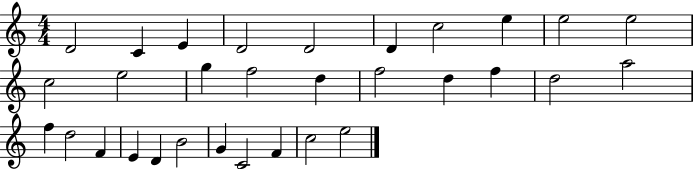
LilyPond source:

{
  \clef treble
  \numericTimeSignature
  \time 4/4
  \key c \major
  d'2 c'4 e'4 | d'2 d'2 | d'4 c''2 e''4 | e''2 e''2 | \break c''2 e''2 | g''4 f''2 d''4 | f''2 d''4 f''4 | d''2 a''2 | \break f''4 d''2 f'4 | e'4 d'4 b'2 | g'4 c'2 f'4 | c''2 e''2 | \break \bar "|."
}